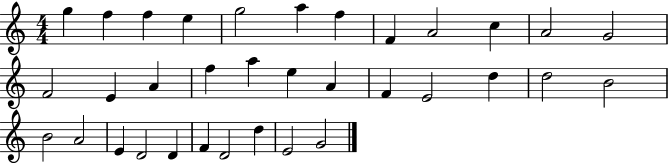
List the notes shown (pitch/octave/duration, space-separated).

G5/q F5/q F5/q E5/q G5/h A5/q F5/q F4/q A4/h C5/q A4/h G4/h F4/h E4/q A4/q F5/q A5/q E5/q A4/q F4/q E4/h D5/q D5/h B4/h B4/h A4/h E4/q D4/h D4/q F4/q D4/h D5/q E4/h G4/h